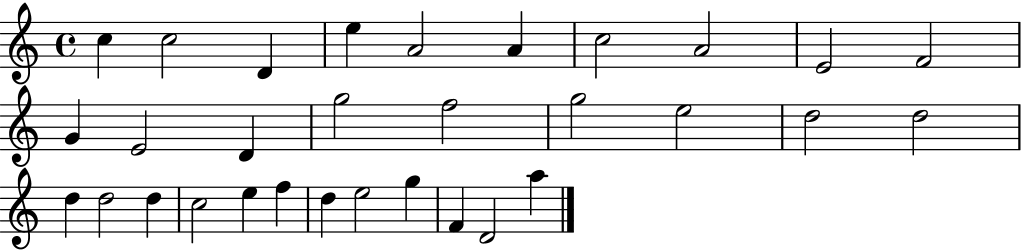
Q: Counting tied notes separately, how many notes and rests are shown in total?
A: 31